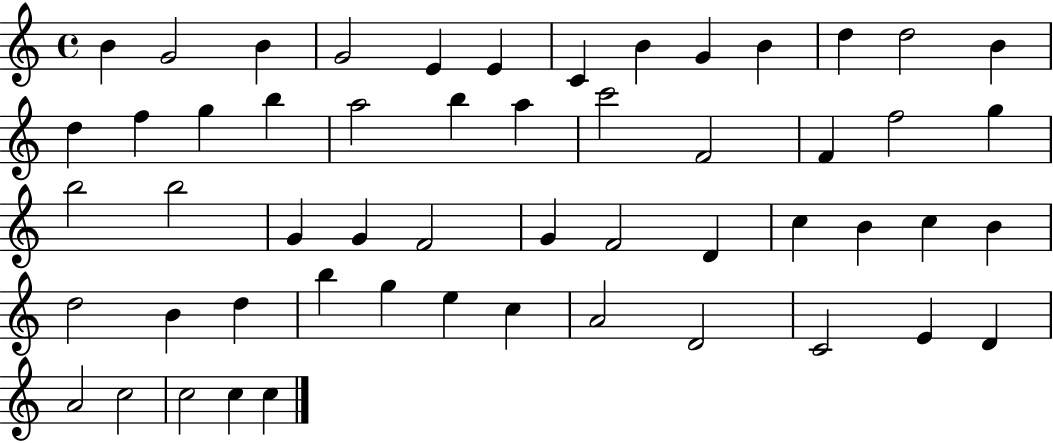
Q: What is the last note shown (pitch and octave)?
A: C5